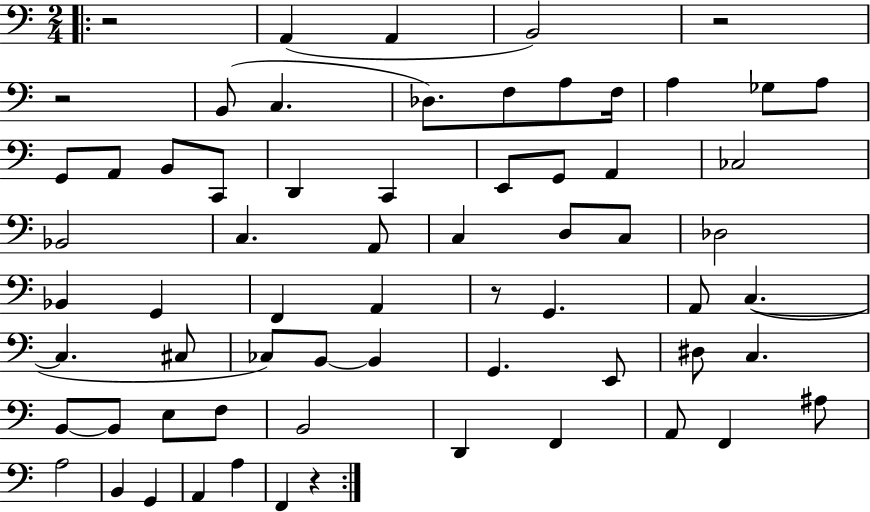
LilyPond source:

{
  \clef bass
  \numericTimeSignature
  \time 2/4
  \key c \major
  \repeat volta 2 { \bar ".|:" r2 | a,4( a,4 | b,2) | r2 | \break r2 | b,8( c4. | des8.) f8 a8 f16 | a4 ges8 a8 | \break g,8 a,8 b,8 c,8 | d,4 c,4 | e,8 g,8 a,4 | ces2 | \break bes,2 | c4. a,8 | c4 d8 c8 | des2 | \break bes,4 g,4 | f,4 a,4 | r8 g,4. | a,8 c4.~( | \break c4. cis8 | ces8) b,8~ b,4 | g,4. e,8 | dis8 c4. | \break b,8~ b,8 e8 f8 | b,2 | d,4 f,4 | a,8 f,4 ais8 | \break a2 | b,4 g,4 | a,4 a4 | f,4 r4 | \break }
}